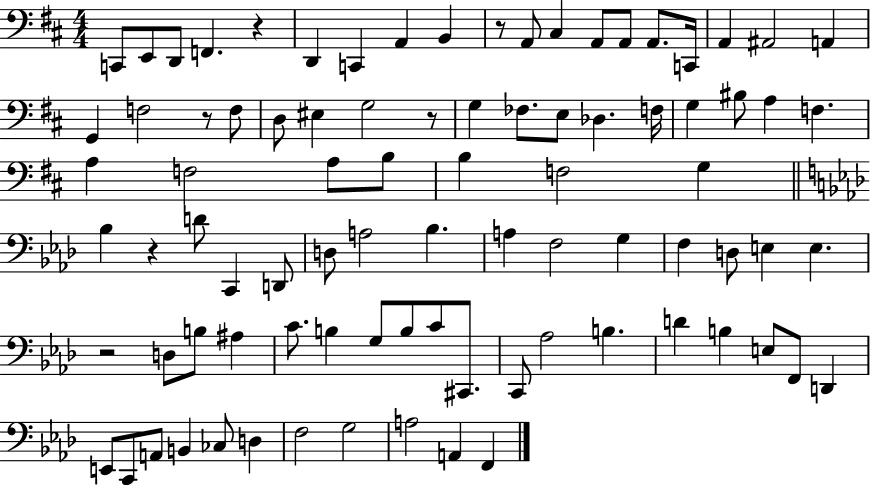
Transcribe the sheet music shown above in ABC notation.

X:1
T:
M:4/4
L:1/8
K:D clef=bass
=C,, E,, D,, =F,,3 z2 | D,,2 =C,,2 A,,2 B,,2 | z A,, C,2 A,, A,, A,,3/2 =C,,/2 | A,,2 ^A,,4 =A,,2 |
G,,2 =F,4 z =F, | D, ^E,2 G,4 z | G,2 _F,3/2 E, _D,3 =F,/2 | G,2 ^B, A,2 =F,3 |
A,2 =F,4 A, B, | B,2 =F,4 G,2 ||
K:Ab clef=bass
B,2 z2 =D C,,2 =D,, | =D, =A,4 B,3 | =A,2 F,4 G,2 | F,2 =D, =E,2 =E,3 |
z4 =D, =B, ^A,2 | C3/2 =B,2 G, =B, C ^C,,3/2 | C,, A,4 =B,3 | =D2 =B,2 =E, F,, =D,,2 |
=E,, C,, =A,, =B,,2 _C, =D,2 | F,4 G,4 | =A,4 =A,,2 F,,2 |]